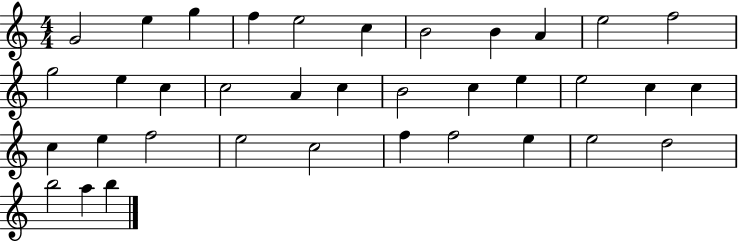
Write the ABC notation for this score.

X:1
T:
M:4/4
L:1/8
K:C
G4 e2 g2 | f2 e4 c2 | B4 B2 A2 | e4 f4 |
g4 e2 c2 | c4 A2 c2 | B4 c2 e2 | e4 c2 c2 |
c2 e2 f4 | e4 c4 | f2 f4 e2 | e4 d4 |
b4 a2 b2 |]